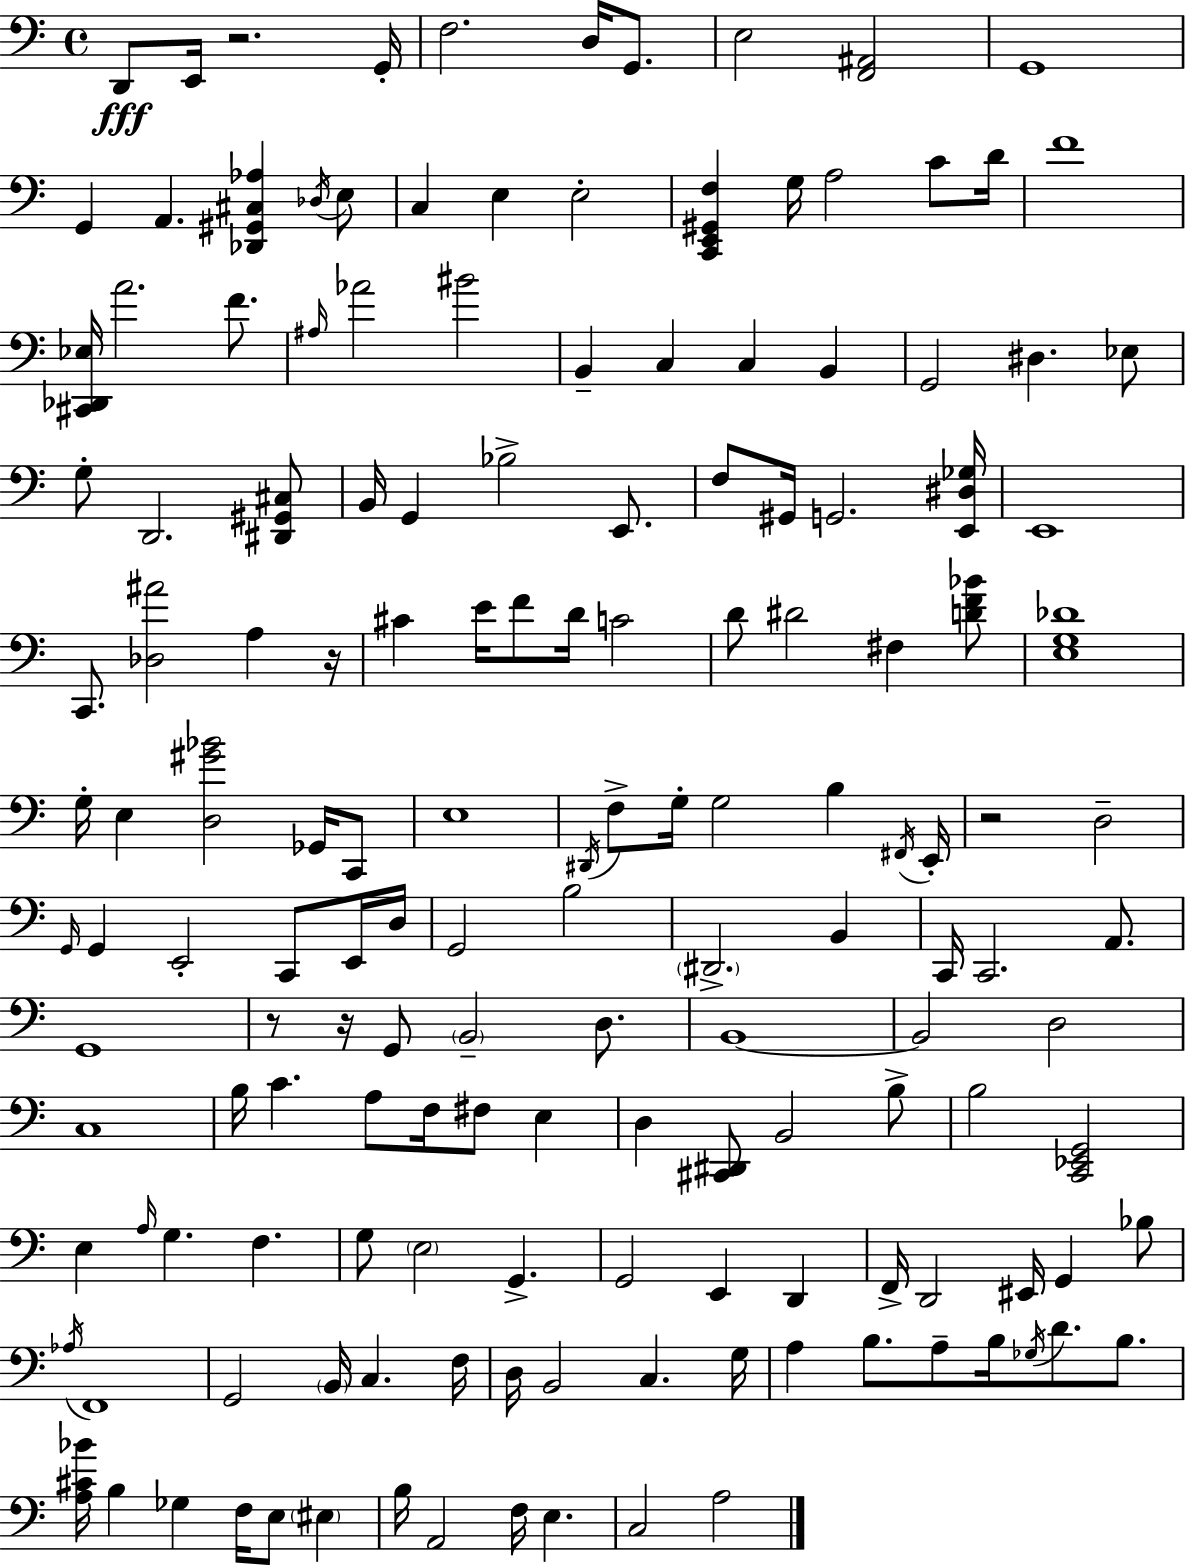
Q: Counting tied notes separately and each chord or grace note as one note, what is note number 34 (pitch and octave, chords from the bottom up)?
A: G2